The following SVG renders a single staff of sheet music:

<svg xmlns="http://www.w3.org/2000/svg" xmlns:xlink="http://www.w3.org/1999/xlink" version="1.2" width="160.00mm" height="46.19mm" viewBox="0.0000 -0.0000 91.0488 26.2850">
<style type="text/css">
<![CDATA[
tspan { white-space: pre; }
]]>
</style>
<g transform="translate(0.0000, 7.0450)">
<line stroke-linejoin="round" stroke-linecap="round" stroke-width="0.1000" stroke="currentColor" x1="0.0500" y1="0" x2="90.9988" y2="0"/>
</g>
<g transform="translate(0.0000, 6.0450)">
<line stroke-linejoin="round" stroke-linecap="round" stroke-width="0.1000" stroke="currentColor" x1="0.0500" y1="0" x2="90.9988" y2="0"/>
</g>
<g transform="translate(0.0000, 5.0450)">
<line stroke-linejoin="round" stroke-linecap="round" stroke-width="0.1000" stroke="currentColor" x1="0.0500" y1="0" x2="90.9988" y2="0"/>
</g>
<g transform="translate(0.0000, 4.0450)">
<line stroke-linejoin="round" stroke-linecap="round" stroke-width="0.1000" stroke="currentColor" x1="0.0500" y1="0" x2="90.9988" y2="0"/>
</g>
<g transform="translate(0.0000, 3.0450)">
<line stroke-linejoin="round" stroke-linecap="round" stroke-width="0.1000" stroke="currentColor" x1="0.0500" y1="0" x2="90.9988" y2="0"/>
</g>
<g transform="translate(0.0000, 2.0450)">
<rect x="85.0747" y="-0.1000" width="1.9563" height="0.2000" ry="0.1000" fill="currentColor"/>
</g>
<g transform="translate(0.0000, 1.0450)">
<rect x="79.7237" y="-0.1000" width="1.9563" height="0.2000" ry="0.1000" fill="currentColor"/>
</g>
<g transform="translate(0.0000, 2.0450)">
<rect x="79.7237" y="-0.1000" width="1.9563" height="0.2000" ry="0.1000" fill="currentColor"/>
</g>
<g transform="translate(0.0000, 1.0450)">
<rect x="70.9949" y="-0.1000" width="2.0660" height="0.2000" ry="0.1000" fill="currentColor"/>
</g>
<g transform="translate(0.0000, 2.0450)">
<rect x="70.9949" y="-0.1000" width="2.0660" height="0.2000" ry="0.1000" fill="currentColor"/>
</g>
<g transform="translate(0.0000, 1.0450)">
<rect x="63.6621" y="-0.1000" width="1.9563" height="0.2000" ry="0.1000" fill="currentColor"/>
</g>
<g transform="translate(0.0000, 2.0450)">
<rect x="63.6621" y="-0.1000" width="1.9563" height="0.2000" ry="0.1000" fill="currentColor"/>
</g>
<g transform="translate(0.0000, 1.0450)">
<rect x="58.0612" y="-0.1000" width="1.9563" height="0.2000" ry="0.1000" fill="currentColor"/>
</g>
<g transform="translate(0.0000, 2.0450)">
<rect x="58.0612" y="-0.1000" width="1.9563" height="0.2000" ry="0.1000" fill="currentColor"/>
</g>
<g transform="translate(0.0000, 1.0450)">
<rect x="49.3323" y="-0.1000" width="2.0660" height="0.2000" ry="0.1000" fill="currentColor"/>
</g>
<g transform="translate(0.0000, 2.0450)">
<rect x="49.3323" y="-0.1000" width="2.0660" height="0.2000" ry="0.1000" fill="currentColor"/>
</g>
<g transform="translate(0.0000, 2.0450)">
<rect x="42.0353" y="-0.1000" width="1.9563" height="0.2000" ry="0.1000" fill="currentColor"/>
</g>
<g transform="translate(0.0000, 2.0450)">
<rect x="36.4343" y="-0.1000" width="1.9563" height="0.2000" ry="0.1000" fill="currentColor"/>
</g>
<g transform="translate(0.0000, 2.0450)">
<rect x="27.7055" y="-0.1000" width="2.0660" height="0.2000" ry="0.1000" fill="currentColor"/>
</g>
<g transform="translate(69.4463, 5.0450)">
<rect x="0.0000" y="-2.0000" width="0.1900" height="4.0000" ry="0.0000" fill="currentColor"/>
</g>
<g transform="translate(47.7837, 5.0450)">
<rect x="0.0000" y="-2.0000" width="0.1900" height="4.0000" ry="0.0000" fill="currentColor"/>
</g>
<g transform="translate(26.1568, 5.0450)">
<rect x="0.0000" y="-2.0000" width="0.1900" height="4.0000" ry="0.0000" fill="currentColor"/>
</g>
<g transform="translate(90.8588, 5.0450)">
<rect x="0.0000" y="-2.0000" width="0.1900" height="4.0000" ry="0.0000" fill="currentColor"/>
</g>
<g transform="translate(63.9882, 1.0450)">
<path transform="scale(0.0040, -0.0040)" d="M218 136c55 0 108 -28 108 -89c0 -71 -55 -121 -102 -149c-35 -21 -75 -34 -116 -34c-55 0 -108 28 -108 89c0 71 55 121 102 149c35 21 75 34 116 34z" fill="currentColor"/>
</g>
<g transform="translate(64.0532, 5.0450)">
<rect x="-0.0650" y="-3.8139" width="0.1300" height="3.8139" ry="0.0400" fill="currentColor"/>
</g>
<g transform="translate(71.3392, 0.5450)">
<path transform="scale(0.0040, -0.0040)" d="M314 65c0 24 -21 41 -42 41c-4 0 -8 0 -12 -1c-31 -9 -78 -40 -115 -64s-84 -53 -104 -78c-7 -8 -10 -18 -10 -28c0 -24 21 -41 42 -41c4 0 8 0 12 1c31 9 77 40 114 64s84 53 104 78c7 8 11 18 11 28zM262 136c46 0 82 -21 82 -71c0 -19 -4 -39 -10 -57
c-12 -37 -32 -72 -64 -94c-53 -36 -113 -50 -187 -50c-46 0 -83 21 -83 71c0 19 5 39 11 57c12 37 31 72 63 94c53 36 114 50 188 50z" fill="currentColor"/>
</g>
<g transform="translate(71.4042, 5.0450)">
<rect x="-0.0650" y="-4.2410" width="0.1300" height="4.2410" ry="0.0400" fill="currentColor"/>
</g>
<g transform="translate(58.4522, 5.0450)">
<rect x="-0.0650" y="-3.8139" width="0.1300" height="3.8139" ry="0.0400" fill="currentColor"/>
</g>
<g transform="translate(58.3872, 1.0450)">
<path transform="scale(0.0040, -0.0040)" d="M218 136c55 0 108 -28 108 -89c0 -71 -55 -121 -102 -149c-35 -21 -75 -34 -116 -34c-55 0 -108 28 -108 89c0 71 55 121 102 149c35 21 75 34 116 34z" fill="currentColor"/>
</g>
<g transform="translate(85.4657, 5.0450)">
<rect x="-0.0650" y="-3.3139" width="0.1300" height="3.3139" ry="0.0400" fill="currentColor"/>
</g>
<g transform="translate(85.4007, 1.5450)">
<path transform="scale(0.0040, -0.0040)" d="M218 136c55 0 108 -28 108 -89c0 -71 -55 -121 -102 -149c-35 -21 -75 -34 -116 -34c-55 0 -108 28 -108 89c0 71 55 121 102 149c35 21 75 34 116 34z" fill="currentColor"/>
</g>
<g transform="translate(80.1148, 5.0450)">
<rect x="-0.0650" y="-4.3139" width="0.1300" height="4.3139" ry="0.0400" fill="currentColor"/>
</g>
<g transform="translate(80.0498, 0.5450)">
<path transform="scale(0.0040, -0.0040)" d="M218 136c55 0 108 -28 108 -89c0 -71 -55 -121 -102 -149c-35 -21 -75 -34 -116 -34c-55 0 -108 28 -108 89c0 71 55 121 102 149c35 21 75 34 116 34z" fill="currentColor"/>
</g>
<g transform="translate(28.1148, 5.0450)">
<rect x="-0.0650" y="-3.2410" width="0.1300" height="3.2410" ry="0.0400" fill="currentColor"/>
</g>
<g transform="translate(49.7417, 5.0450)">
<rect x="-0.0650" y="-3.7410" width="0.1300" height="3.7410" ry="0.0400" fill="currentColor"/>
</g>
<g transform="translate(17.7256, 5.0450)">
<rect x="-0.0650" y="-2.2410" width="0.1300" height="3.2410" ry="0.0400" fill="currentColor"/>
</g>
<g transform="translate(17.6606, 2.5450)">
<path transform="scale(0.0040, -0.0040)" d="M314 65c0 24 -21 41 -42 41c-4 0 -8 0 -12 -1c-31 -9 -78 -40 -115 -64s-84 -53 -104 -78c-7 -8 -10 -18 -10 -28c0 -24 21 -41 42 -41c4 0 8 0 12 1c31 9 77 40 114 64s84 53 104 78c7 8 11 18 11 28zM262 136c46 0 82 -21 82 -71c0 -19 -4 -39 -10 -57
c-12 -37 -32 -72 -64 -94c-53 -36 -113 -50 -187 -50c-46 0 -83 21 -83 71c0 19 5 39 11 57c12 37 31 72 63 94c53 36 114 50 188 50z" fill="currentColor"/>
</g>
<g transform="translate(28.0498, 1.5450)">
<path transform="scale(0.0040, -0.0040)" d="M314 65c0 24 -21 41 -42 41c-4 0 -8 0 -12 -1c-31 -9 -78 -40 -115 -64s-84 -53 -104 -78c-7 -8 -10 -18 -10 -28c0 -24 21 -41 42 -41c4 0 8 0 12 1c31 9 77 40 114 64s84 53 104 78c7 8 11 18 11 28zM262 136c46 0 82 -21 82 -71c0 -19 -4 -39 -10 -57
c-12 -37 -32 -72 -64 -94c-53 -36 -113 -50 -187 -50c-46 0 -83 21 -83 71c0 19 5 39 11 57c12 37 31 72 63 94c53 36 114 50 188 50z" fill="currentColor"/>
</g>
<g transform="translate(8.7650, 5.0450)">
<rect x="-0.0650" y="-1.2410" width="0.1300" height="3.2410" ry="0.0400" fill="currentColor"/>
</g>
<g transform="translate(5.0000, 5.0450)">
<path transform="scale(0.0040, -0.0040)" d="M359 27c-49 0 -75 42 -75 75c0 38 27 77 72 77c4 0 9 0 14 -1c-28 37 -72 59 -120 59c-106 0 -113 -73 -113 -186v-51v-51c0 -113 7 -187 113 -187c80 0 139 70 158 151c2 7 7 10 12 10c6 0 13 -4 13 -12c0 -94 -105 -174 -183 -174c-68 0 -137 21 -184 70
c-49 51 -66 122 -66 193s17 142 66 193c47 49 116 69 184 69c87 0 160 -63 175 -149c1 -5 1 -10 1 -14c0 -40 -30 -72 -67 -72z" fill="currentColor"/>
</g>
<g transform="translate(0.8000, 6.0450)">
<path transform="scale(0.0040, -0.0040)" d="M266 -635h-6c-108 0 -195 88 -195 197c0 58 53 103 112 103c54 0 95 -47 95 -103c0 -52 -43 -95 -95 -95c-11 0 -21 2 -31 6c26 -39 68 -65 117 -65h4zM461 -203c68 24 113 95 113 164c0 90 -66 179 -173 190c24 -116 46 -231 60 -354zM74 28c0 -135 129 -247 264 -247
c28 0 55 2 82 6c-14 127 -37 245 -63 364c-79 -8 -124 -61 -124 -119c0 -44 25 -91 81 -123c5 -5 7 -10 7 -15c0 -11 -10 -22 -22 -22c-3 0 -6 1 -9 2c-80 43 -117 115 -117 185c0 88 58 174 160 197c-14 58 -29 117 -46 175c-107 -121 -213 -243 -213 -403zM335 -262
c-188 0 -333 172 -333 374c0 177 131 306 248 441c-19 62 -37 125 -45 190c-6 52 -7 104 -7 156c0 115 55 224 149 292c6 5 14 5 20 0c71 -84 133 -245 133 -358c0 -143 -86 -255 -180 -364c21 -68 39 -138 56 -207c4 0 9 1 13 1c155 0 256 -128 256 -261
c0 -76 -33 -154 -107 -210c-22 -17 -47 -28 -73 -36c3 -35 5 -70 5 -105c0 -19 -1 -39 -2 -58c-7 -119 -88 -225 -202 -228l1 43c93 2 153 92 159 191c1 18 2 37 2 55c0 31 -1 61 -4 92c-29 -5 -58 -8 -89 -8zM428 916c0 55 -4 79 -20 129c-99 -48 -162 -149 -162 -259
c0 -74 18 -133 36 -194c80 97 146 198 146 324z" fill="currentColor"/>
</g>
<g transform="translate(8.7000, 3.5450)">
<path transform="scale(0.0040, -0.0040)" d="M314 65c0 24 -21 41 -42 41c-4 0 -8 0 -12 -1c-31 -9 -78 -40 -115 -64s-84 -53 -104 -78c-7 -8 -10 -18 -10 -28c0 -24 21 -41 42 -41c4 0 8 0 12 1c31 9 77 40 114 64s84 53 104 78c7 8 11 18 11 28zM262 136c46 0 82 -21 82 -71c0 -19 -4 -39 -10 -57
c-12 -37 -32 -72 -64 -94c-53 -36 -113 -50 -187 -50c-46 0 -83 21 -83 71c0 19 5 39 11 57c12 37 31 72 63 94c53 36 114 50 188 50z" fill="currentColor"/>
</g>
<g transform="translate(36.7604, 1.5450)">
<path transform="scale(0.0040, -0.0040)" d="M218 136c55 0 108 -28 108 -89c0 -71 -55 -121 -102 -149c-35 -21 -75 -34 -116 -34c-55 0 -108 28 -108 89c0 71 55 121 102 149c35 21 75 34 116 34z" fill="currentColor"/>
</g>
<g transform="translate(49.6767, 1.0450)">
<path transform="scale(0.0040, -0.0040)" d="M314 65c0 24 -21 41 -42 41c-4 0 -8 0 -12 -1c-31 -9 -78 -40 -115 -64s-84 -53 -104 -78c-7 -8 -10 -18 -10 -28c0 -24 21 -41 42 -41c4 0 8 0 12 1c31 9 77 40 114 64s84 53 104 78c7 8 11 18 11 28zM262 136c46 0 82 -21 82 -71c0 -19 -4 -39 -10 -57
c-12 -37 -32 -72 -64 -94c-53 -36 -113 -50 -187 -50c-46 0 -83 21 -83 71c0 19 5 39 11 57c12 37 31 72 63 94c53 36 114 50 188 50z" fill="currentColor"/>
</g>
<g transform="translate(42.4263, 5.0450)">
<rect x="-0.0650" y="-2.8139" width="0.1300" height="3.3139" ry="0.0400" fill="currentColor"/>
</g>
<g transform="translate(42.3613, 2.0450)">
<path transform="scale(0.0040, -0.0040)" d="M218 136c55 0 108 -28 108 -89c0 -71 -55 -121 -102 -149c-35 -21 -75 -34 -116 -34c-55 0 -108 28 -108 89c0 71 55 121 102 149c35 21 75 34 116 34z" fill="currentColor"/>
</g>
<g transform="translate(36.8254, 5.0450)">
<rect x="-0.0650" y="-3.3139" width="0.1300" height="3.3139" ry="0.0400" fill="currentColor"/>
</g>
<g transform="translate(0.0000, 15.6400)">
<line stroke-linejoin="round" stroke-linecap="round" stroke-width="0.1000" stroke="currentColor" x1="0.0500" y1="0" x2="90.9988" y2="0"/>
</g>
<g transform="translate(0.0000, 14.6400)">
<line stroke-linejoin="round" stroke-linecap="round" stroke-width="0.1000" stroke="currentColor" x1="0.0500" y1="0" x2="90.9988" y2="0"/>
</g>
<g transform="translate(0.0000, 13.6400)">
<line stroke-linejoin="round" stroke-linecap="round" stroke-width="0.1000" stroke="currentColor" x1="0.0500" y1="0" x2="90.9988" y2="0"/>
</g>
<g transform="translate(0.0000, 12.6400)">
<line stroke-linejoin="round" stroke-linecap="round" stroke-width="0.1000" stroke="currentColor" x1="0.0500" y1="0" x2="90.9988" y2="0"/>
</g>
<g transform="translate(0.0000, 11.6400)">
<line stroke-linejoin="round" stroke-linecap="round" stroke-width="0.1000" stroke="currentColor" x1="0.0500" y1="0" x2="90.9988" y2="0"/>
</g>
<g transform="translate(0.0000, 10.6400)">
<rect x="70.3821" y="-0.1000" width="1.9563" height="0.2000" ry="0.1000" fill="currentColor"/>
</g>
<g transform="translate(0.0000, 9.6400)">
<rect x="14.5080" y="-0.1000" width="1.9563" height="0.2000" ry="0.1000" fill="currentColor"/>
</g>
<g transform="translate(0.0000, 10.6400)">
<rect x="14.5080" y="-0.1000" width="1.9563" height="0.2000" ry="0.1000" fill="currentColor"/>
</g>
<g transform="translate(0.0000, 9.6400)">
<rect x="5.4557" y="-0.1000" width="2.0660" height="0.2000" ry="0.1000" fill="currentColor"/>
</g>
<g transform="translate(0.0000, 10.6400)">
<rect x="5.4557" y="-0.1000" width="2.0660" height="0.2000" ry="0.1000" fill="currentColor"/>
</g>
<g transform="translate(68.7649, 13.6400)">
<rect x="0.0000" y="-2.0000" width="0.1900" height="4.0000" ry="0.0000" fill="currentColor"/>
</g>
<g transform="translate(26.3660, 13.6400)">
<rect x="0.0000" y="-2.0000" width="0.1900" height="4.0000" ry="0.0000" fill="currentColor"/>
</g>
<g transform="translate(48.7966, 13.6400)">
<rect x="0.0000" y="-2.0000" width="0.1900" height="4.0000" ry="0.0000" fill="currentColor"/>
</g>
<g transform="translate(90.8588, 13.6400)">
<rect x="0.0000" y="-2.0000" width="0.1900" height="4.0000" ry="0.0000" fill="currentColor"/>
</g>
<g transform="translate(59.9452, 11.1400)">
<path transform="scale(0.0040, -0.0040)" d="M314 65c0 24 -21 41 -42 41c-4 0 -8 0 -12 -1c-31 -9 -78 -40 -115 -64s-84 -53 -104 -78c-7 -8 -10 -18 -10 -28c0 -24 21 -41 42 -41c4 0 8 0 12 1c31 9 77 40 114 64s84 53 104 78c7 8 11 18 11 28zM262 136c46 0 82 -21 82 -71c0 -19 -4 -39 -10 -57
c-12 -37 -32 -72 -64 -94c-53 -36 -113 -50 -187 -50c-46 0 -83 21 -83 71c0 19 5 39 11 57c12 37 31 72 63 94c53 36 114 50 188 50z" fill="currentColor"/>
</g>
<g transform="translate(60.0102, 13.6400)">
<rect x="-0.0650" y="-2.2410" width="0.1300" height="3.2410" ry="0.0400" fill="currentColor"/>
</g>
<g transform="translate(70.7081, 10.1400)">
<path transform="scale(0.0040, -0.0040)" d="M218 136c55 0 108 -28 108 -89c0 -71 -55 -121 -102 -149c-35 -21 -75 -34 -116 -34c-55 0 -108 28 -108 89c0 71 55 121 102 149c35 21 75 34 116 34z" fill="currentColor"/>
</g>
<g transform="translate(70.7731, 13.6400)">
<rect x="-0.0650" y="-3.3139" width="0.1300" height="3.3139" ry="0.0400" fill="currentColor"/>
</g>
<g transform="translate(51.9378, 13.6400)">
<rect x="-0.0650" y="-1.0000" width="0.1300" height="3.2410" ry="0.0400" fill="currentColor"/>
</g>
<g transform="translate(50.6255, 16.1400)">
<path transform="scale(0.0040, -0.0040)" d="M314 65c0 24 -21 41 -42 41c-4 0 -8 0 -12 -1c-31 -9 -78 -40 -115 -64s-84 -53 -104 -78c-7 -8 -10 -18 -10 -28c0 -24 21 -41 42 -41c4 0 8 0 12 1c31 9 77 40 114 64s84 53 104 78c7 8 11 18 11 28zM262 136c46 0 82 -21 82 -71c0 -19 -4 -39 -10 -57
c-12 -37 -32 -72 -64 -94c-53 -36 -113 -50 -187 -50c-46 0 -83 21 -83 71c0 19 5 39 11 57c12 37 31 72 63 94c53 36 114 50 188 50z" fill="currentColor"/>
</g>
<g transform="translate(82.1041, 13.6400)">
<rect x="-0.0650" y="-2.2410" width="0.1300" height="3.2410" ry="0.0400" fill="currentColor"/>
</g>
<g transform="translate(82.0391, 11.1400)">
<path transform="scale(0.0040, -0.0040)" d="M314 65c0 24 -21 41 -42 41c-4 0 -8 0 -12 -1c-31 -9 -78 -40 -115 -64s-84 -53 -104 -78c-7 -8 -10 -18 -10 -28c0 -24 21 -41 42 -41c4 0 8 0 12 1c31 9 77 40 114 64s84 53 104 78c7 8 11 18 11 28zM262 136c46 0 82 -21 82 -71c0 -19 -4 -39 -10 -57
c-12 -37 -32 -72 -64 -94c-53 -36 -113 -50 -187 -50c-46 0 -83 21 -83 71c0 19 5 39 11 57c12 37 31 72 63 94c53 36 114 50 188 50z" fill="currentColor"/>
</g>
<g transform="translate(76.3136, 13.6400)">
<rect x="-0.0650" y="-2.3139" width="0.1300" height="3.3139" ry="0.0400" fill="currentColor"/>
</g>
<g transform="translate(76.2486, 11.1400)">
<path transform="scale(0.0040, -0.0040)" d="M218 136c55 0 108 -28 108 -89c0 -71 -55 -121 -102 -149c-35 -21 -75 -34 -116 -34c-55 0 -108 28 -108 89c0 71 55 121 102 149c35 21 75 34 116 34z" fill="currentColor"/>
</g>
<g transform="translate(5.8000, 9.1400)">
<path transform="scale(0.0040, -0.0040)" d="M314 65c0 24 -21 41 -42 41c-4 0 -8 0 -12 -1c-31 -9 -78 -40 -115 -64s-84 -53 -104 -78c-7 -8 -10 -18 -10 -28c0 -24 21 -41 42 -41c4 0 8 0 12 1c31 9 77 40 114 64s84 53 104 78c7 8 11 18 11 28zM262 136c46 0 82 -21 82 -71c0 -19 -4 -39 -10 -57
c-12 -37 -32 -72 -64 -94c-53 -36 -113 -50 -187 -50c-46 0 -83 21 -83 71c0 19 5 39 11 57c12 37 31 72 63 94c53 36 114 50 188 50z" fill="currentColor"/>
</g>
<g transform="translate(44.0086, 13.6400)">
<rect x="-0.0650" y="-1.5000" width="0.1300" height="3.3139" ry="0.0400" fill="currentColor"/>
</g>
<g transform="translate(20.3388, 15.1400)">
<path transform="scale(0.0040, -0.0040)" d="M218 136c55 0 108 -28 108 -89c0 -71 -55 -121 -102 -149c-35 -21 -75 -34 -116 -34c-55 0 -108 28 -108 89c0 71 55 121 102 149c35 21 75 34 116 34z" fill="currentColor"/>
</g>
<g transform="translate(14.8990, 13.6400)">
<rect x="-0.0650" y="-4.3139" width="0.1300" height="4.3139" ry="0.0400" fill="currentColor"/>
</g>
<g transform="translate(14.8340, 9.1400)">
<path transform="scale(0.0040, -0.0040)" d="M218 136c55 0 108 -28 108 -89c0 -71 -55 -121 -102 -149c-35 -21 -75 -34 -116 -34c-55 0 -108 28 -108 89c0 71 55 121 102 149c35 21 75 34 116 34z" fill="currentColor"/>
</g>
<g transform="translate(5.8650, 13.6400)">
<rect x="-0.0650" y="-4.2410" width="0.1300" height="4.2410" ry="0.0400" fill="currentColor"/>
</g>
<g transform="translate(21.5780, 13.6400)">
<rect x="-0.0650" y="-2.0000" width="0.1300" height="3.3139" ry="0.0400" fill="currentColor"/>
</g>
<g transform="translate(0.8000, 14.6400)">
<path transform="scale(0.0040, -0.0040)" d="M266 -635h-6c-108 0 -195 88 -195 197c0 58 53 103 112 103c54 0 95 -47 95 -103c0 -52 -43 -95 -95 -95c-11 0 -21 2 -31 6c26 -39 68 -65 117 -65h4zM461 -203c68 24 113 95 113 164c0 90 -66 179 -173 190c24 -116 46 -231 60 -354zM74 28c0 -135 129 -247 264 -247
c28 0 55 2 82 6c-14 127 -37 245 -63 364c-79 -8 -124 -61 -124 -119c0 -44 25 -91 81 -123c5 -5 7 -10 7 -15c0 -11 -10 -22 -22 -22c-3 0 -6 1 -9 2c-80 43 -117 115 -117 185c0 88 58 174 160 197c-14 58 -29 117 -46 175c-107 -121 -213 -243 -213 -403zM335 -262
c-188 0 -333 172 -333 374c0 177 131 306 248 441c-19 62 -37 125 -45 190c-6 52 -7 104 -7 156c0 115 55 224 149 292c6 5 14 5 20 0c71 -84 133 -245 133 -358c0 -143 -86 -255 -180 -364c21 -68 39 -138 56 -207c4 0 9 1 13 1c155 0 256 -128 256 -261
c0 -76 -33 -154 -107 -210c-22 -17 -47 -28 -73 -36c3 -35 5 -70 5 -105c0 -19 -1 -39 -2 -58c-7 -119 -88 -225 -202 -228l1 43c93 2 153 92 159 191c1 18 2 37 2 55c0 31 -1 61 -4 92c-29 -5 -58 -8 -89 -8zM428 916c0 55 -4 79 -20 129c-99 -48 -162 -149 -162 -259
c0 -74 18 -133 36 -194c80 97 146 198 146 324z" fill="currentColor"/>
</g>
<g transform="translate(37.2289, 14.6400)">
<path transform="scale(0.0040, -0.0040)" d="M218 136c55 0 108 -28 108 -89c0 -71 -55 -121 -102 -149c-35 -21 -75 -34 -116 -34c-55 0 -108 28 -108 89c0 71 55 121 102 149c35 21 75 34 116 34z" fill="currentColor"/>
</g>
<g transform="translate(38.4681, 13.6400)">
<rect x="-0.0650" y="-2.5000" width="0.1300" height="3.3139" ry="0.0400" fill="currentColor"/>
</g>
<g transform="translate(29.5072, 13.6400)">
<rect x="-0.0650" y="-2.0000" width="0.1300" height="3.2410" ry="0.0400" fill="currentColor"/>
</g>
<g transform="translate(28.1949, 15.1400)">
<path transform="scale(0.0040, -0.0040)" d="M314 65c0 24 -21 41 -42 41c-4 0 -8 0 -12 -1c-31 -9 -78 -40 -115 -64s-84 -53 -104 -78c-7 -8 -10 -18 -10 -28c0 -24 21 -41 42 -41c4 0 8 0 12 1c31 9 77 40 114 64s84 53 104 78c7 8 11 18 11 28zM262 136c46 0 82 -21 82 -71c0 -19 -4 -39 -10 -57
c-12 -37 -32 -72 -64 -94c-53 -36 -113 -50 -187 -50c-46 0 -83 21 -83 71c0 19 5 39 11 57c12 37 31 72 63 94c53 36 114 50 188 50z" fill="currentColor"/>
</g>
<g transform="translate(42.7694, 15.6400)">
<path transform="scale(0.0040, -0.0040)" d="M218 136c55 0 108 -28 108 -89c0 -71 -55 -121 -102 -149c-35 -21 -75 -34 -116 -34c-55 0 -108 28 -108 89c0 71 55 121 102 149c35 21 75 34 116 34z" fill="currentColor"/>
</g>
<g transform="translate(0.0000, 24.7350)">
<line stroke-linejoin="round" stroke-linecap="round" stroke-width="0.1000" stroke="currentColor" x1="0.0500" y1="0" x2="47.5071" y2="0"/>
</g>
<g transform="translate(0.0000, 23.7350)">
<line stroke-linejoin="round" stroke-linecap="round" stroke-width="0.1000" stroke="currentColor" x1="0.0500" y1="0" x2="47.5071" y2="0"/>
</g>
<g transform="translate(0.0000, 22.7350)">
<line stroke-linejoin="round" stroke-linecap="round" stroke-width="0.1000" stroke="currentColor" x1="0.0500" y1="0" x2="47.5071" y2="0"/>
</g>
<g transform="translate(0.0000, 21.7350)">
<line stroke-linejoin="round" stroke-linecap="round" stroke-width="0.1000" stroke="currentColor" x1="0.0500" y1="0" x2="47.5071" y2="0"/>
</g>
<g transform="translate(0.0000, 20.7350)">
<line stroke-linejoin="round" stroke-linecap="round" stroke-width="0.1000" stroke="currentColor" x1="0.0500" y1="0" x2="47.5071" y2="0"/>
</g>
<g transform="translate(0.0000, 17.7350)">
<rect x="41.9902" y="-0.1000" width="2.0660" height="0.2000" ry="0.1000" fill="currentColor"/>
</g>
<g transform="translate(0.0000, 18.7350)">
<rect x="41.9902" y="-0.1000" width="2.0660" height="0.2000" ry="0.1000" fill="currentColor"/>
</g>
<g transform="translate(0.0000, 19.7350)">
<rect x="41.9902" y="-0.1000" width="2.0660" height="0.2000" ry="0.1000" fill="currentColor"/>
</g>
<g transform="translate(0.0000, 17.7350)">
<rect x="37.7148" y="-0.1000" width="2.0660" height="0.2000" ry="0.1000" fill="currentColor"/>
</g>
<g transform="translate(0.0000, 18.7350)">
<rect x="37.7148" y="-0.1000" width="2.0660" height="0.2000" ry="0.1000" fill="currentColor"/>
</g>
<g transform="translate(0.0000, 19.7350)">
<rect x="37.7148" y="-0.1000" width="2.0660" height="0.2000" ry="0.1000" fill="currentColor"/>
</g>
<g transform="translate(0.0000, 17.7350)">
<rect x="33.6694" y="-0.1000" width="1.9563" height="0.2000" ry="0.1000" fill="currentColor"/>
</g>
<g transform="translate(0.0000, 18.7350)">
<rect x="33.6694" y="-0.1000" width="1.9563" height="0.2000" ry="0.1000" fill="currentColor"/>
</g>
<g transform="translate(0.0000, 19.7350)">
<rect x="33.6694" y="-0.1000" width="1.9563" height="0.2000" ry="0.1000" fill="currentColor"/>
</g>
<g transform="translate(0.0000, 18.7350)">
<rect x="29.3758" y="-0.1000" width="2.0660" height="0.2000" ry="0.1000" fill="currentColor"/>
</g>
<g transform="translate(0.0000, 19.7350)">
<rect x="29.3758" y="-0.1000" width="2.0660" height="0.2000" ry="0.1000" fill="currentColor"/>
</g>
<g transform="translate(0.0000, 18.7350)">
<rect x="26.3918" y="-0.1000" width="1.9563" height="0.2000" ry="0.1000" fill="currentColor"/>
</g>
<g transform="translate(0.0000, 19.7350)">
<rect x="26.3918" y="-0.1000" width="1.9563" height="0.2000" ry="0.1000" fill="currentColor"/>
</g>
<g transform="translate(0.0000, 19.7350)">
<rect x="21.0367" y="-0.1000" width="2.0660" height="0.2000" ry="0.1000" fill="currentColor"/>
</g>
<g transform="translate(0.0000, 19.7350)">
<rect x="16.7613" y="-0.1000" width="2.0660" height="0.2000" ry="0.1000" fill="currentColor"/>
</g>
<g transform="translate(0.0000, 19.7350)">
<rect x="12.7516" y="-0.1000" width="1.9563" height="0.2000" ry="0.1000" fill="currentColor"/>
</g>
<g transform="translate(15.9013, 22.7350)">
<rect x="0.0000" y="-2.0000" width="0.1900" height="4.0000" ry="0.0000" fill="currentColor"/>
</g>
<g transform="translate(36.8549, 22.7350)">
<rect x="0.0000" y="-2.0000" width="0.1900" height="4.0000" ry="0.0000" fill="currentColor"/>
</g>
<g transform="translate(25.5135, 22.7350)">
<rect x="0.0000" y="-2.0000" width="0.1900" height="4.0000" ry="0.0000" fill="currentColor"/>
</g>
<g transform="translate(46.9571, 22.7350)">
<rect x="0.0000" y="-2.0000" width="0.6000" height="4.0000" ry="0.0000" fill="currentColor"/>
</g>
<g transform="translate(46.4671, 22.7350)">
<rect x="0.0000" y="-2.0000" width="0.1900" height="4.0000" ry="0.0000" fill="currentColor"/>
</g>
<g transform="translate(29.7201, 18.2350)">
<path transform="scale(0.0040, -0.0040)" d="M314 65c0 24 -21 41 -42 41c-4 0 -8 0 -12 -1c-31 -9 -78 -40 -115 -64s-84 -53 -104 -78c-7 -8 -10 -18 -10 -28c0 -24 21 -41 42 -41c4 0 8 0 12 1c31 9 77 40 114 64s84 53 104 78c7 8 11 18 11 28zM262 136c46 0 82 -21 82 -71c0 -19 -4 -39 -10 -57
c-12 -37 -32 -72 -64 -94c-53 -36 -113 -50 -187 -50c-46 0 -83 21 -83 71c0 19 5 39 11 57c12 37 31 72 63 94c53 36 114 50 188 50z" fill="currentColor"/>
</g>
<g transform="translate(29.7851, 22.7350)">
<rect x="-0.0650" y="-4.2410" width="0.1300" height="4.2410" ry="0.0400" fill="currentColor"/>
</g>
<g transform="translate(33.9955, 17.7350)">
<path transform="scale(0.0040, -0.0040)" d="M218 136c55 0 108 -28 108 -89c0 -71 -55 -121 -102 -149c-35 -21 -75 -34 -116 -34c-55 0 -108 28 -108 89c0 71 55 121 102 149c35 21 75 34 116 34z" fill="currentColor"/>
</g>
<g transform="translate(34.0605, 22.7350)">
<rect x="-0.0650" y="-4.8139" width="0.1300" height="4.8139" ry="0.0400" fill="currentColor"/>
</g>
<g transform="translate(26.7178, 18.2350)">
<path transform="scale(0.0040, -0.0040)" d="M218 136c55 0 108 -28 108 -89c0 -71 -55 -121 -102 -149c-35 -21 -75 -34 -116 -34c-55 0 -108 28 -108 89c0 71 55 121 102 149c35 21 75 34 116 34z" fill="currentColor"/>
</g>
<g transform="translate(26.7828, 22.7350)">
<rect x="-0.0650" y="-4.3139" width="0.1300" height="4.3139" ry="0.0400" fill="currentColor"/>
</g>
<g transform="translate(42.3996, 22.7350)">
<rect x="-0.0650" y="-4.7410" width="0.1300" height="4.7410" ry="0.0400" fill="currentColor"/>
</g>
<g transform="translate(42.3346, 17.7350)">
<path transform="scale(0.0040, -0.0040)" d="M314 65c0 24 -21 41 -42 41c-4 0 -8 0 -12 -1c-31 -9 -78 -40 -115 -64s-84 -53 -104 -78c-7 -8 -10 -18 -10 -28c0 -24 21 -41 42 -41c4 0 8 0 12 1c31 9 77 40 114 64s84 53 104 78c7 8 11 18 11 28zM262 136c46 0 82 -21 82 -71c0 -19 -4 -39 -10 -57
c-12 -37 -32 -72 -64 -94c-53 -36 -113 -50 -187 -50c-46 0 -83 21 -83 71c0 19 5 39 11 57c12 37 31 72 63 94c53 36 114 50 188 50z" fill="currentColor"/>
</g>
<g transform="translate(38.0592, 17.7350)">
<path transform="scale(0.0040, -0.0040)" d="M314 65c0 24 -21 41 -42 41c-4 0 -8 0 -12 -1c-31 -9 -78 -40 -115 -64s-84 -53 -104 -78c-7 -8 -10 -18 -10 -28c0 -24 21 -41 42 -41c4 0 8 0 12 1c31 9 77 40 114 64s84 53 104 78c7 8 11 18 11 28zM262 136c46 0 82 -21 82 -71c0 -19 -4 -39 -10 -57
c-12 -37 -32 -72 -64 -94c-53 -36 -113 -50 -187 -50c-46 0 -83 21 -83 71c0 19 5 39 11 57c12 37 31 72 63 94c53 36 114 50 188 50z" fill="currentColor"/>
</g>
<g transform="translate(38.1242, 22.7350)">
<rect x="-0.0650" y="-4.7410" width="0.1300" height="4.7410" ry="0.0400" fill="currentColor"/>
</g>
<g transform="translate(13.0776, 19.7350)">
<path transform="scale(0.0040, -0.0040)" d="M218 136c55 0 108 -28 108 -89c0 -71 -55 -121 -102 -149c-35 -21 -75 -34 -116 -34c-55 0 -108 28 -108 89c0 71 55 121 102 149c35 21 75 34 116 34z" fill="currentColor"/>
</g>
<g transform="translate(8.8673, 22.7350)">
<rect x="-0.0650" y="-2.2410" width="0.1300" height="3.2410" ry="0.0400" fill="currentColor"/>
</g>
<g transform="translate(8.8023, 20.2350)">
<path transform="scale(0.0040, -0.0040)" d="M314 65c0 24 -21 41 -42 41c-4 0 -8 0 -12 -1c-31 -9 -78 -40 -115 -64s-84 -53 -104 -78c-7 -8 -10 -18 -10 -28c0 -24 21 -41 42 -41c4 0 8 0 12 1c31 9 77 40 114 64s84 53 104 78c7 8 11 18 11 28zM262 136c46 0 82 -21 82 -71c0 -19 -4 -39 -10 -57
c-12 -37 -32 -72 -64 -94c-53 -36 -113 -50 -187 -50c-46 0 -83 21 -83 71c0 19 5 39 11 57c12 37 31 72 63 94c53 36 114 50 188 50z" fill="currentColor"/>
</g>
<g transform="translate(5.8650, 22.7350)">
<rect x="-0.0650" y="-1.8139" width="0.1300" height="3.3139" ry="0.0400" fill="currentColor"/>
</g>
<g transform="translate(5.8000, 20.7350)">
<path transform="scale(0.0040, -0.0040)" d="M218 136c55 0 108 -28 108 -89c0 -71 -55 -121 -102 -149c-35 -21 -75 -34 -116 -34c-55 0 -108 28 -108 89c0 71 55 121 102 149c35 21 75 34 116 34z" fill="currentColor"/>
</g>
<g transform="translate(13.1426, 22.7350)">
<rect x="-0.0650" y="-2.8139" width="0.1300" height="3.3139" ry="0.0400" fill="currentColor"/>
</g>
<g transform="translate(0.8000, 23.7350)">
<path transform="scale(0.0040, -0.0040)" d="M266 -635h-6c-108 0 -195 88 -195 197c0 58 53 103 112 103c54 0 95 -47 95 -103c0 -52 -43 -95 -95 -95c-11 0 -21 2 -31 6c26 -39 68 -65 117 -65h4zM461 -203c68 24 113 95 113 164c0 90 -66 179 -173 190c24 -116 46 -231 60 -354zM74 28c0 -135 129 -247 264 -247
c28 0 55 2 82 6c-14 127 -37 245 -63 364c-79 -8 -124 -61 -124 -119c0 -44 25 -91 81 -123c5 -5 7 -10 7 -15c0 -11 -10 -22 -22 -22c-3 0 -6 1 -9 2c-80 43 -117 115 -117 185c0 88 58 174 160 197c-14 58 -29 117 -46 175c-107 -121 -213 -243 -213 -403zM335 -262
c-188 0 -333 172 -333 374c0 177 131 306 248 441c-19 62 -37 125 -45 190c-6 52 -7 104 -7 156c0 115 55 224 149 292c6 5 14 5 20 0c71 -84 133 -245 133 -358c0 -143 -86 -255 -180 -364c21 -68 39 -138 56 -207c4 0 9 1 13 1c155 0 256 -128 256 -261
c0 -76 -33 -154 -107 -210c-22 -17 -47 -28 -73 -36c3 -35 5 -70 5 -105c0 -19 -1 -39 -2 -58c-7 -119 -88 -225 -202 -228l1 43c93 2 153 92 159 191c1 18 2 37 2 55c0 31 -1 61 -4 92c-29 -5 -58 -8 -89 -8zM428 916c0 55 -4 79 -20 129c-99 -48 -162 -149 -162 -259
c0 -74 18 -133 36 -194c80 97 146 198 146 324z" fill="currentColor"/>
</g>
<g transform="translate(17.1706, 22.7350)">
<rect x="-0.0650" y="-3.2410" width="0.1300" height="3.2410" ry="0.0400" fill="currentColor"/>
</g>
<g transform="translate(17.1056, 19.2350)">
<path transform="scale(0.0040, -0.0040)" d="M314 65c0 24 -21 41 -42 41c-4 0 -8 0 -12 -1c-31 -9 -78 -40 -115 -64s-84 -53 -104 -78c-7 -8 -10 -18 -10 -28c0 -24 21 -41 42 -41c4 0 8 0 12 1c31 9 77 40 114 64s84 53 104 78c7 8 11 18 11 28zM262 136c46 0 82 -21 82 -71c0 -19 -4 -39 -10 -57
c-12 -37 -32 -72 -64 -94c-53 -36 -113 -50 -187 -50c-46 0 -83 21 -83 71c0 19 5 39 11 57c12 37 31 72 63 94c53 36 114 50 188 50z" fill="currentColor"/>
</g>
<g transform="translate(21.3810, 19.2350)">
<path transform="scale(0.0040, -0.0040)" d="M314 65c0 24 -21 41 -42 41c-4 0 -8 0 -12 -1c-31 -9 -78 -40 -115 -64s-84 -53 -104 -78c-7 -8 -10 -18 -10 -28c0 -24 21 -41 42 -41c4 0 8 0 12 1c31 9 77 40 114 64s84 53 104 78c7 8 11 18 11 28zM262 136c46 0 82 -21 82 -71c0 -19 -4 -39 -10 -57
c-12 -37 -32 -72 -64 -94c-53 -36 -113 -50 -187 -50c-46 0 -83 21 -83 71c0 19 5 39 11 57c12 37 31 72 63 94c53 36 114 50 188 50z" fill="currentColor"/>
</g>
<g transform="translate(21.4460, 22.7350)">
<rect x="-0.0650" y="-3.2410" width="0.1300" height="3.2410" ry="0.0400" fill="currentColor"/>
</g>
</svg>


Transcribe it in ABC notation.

X:1
T:
M:C
L:1/8
K:C
e4 g4 | b4 b2 a2 | c'4 c'2 c'2 | d'4 d'2 b2 |
d'4 d'2 F2 | F4 G2 E2 | D4 g4 | b2 g2 g4 |
f2 g4 a2 | b4 b4 | d'2 d'4 e'2 | e'4 e'4 |]